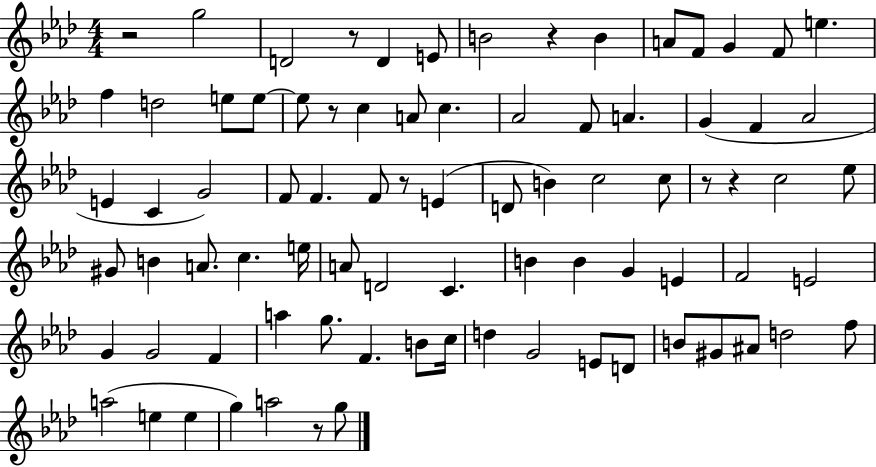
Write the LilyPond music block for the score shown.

{
  \clef treble
  \numericTimeSignature
  \time 4/4
  \key aes \major
  r2 g''2 | d'2 r8 d'4 e'8 | b'2 r4 b'4 | a'8 f'8 g'4 f'8 e''4. | \break f''4 d''2 e''8 e''8~ | e''8 r8 c''4 a'8 c''4. | aes'2 f'8 a'4. | g'4( f'4 aes'2 | \break e'4 c'4 g'2) | f'8 f'4. f'8 r8 e'4( | d'8 b'4) c''2 c''8 | r8 r4 c''2 ees''8 | \break gis'8 b'4 a'8. c''4. e''16 | a'8 d'2 c'4. | b'4 b'4 g'4 e'4 | f'2 e'2 | \break g'4 g'2 f'4 | a''4 g''8. f'4. b'8 c''16 | d''4 g'2 e'8 d'8 | b'8 gis'8 ais'8 d''2 f''8 | \break a''2( e''4 e''4 | g''4) a''2 r8 g''8 | \bar "|."
}